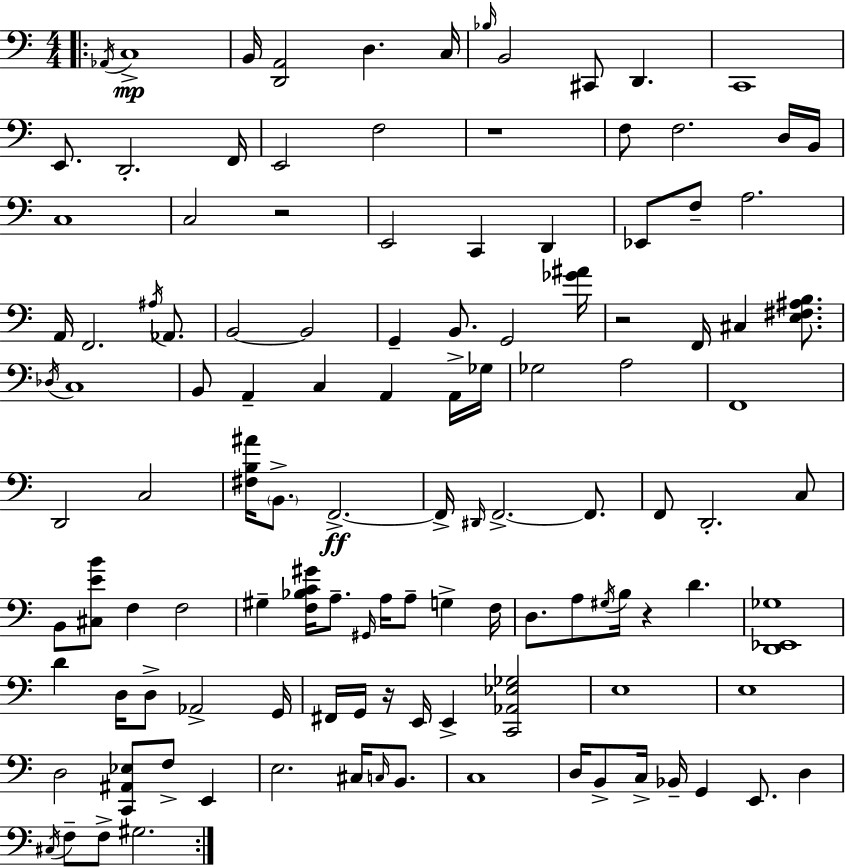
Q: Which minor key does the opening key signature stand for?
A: A minor